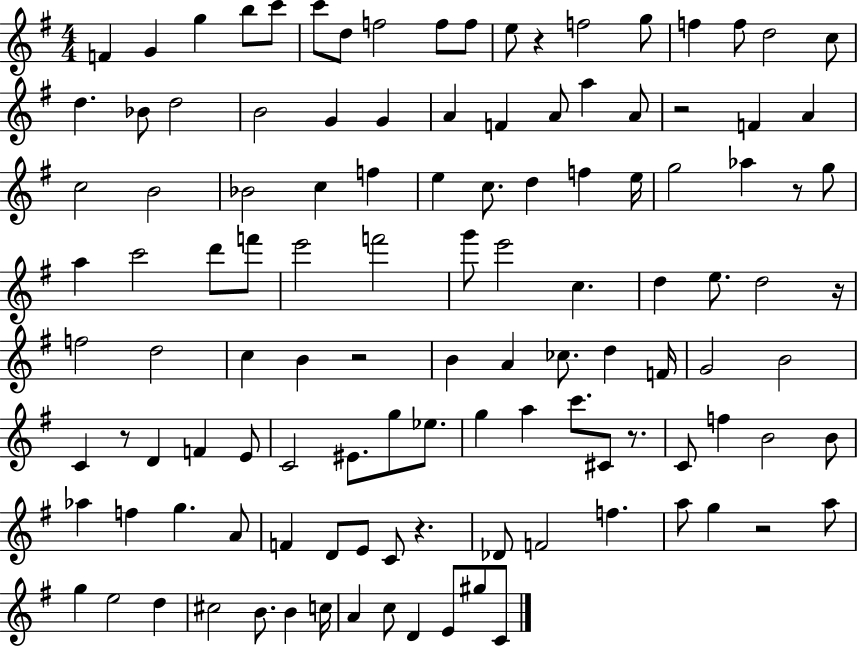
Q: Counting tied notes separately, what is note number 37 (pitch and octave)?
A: C5